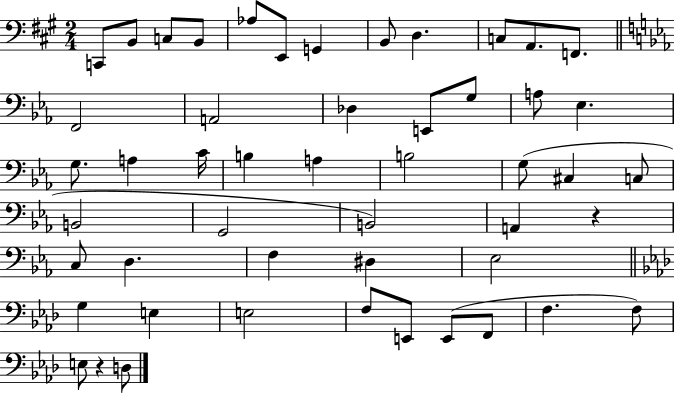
X:1
T:
M:2/4
L:1/8
K:A clef=bass
=C,, B,, =C, B,, | _A, E,, =G,,2 | B,, D,3 | =C, A,,3/2 =F,,3/2 ||
K:Eb clef=bass
F,,4 | =A,,4 | _D,2 =E,, G, | =A, E,3 |
G,3/2 =A,2 C/2 | =B,2 =A,2 | =B,4 | (G, ^C,2 =C, |
=B,,4 | G,,4 | =B,,4) | =A,,2 z2 |
C, D,3 | F,2 ^D,2 | E,4 ||
K:Fm clef=bass
G,2 =E,2 | =E,4 | F, =E,, (=E,, F,, | F,3 F,) |
=E, z2 =D, |]